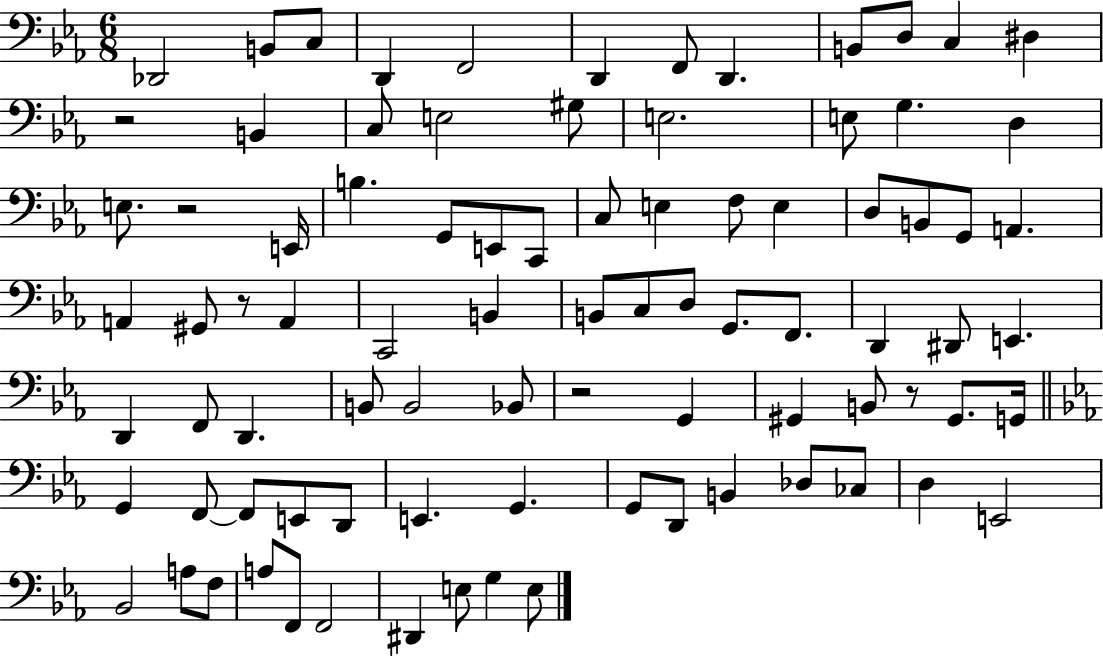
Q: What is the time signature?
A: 6/8